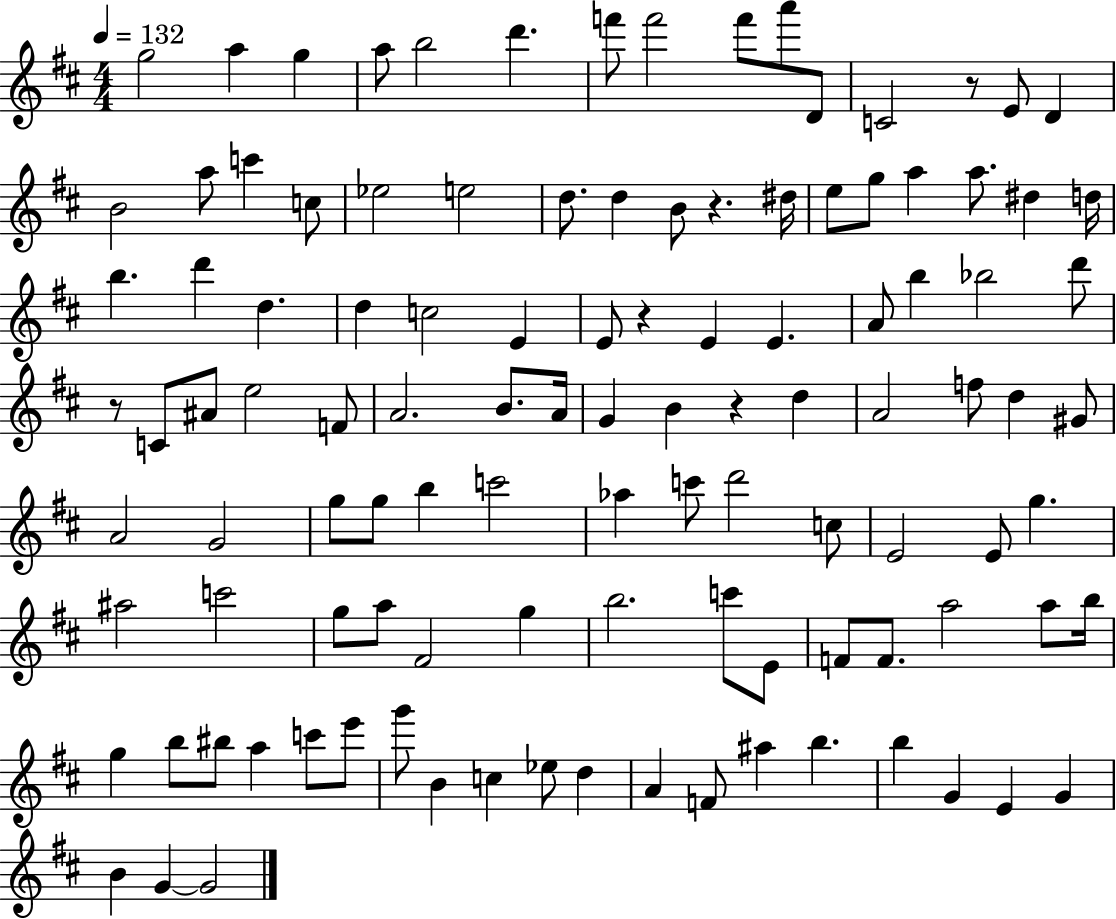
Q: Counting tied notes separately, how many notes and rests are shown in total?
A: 111